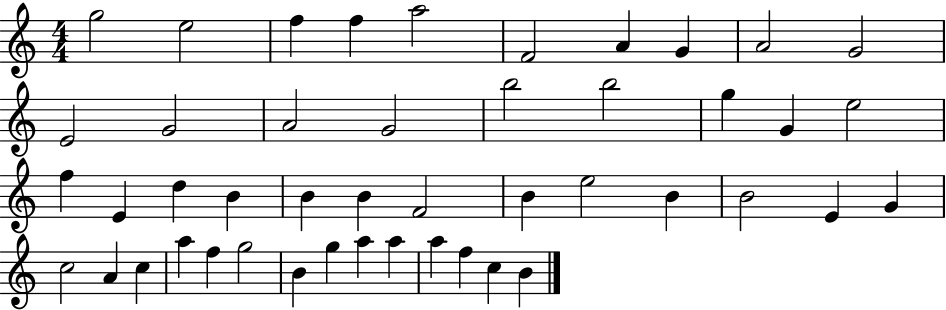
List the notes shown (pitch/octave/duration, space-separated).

G5/h E5/h F5/q F5/q A5/h F4/h A4/q G4/q A4/h G4/h E4/h G4/h A4/h G4/h B5/h B5/h G5/q G4/q E5/h F5/q E4/q D5/q B4/q B4/q B4/q F4/h B4/q E5/h B4/q B4/h E4/q G4/q C5/h A4/q C5/q A5/q F5/q G5/h B4/q G5/q A5/q A5/q A5/q F5/q C5/q B4/q